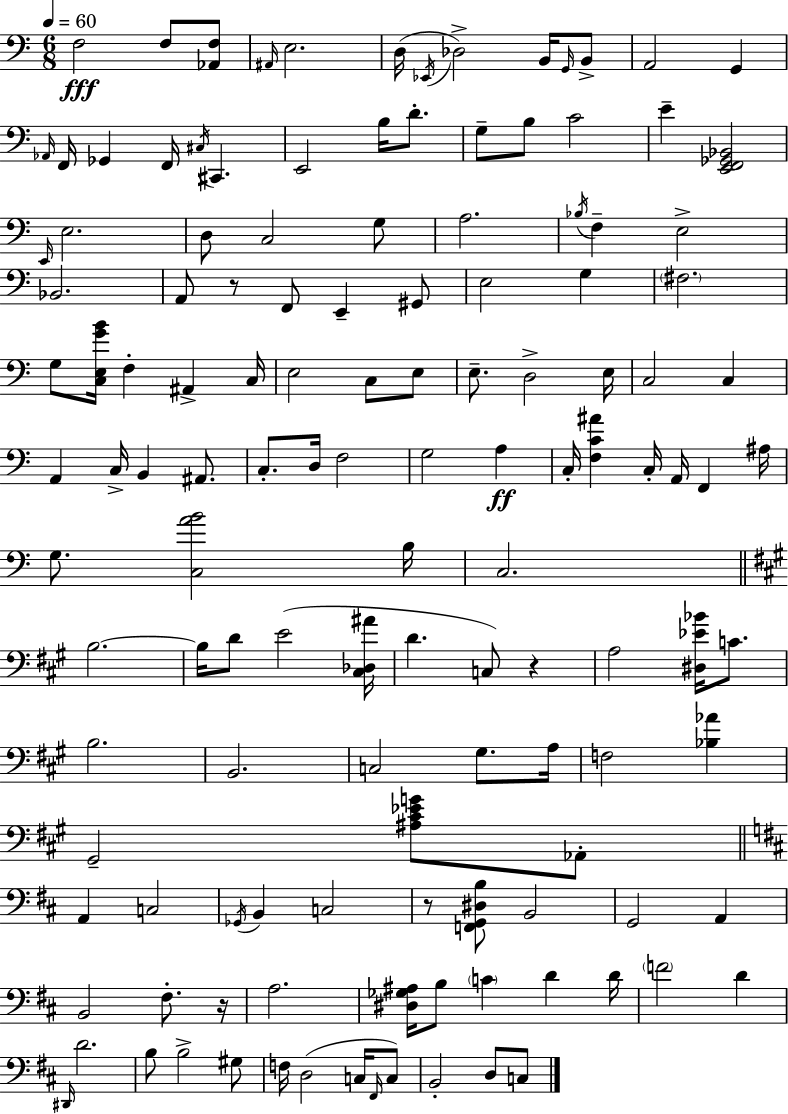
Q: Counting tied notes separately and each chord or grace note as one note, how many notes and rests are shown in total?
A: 132